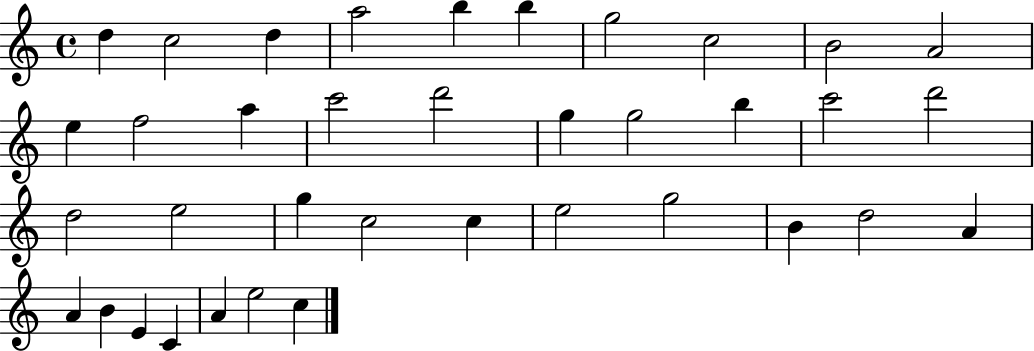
D5/q C5/h D5/q A5/h B5/q B5/q G5/h C5/h B4/h A4/h E5/q F5/h A5/q C6/h D6/h G5/q G5/h B5/q C6/h D6/h D5/h E5/h G5/q C5/h C5/q E5/h G5/h B4/q D5/h A4/q A4/q B4/q E4/q C4/q A4/q E5/h C5/q